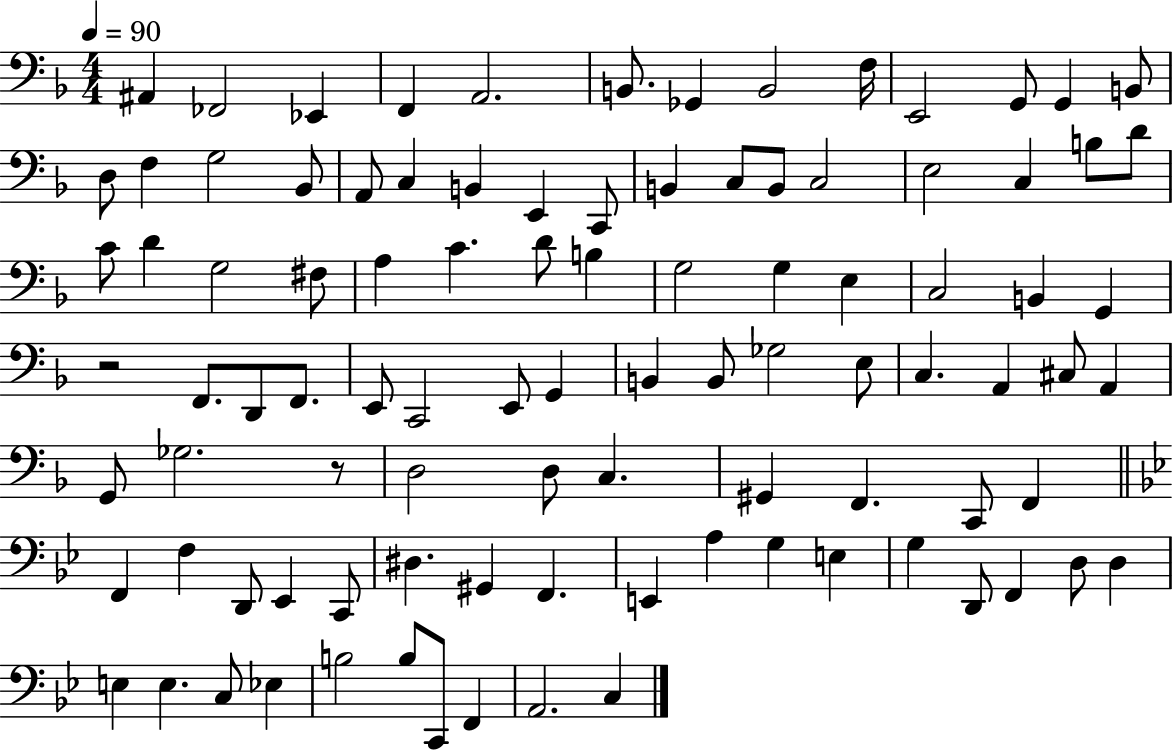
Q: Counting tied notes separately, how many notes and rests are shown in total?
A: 97